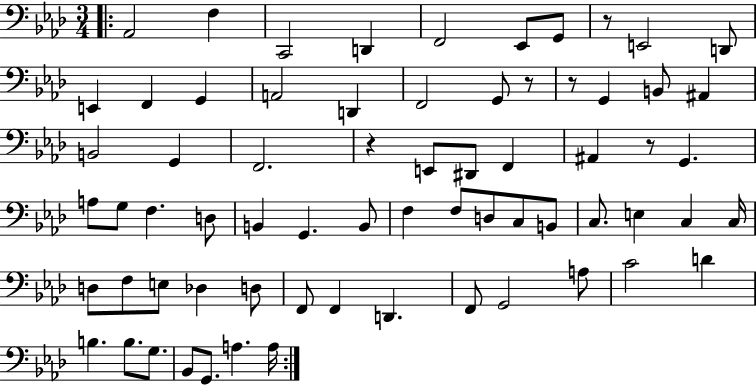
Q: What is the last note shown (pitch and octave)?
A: A3